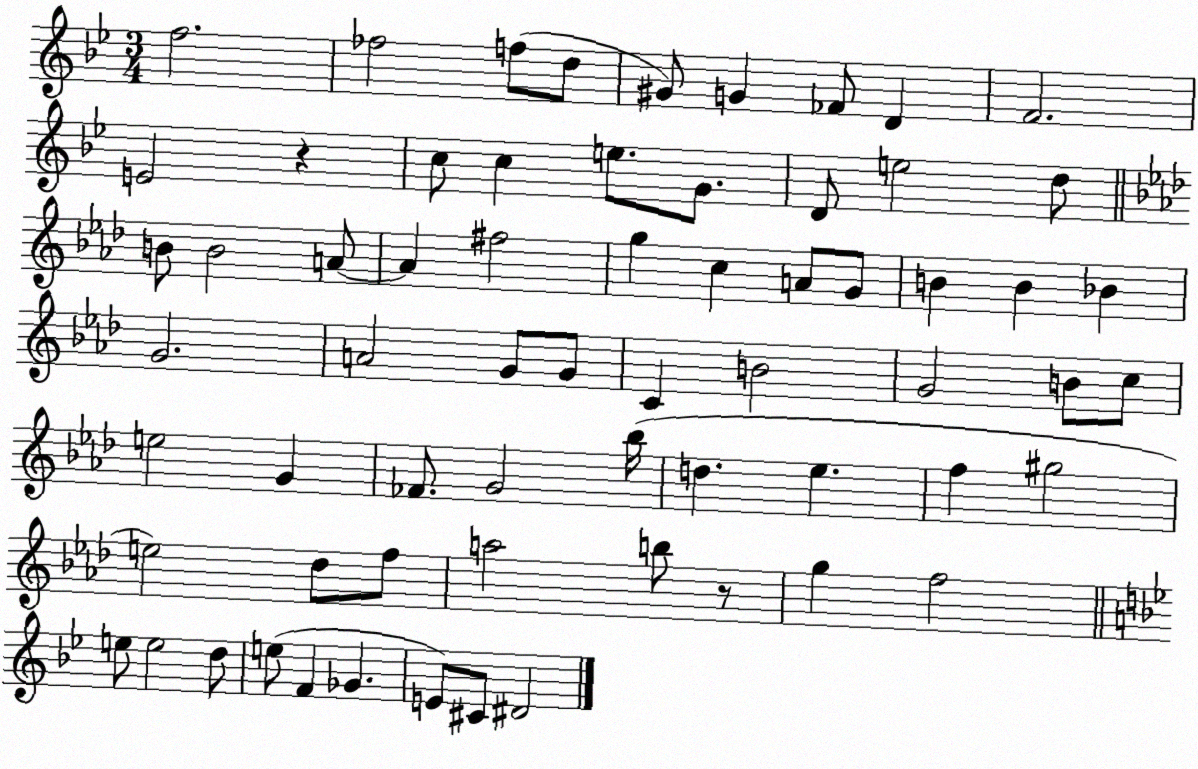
X:1
T:
M:3/4
L:1/8
K:Bb
f6 | _f4 (=f d | ^G) =G2 _F D2 | F6 |
=E4 z2 | c c2 =e3/2 G3/2 | D =e4 d ||
K:Ab
=B =B4 =A- | =A2 ^f4 | g2 c2 =A G | =B2 =B2 _B2 |
G6 | =A4 G G | C2 =B4 | G4 =B c |
=e4 G2 | _F3/2 G4 (b/2 | =d3 e3 | f2 ^g4 |
=e4) d f | =a4 =b z | g2 f4 ||
K:Gm
=e =e4 d | (=e F2 _G3 | =E) ^C ^D4 |]